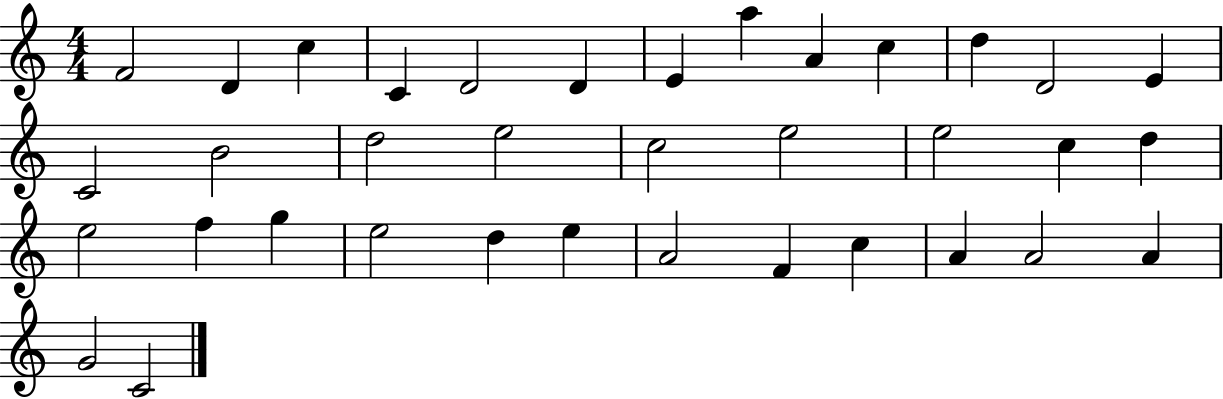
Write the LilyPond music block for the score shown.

{
  \clef treble
  \numericTimeSignature
  \time 4/4
  \key c \major
  f'2 d'4 c''4 | c'4 d'2 d'4 | e'4 a''4 a'4 c''4 | d''4 d'2 e'4 | \break c'2 b'2 | d''2 e''2 | c''2 e''2 | e''2 c''4 d''4 | \break e''2 f''4 g''4 | e''2 d''4 e''4 | a'2 f'4 c''4 | a'4 a'2 a'4 | \break g'2 c'2 | \bar "|."
}